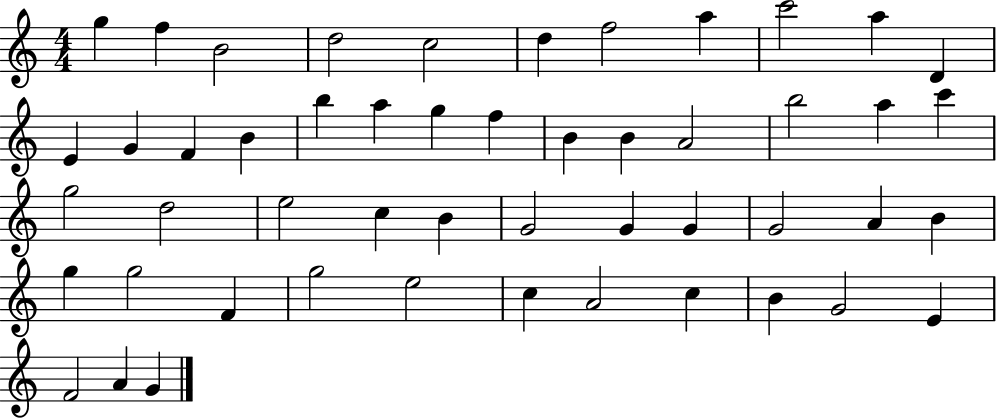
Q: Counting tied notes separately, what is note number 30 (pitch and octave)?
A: B4